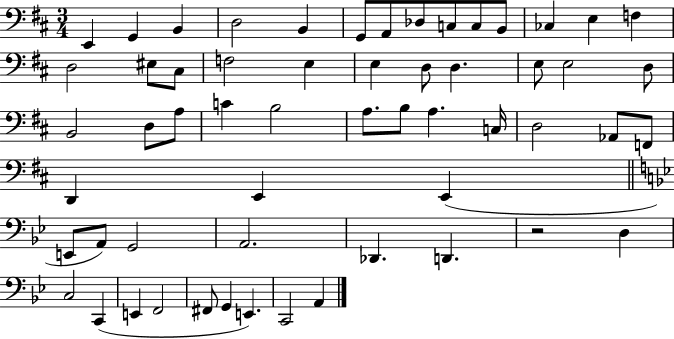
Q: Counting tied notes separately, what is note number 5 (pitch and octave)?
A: B2